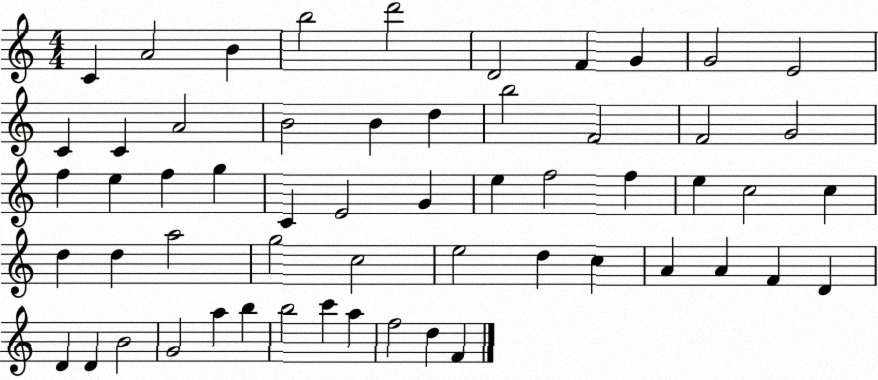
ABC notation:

X:1
T:
M:4/4
L:1/8
K:C
C2 A4 B2 | b4 d'4 | D4 F2 G2 | G4 E4 |
C2 C2 A4 | B4 B2 d2 | b4 F4 | F4 G4 |
f2 e2 f2 g2 | C2 E4 G2 | e2 f4 f2 | e2 c4 c2 |
d2 d2 a4 | g4 c4 | e4 d2 c2 | A2 A2 F2 D2 |
D2 D2 B4 | G4 a2 b2 | b4 c'2 a2 | f4 d2 F2 |]